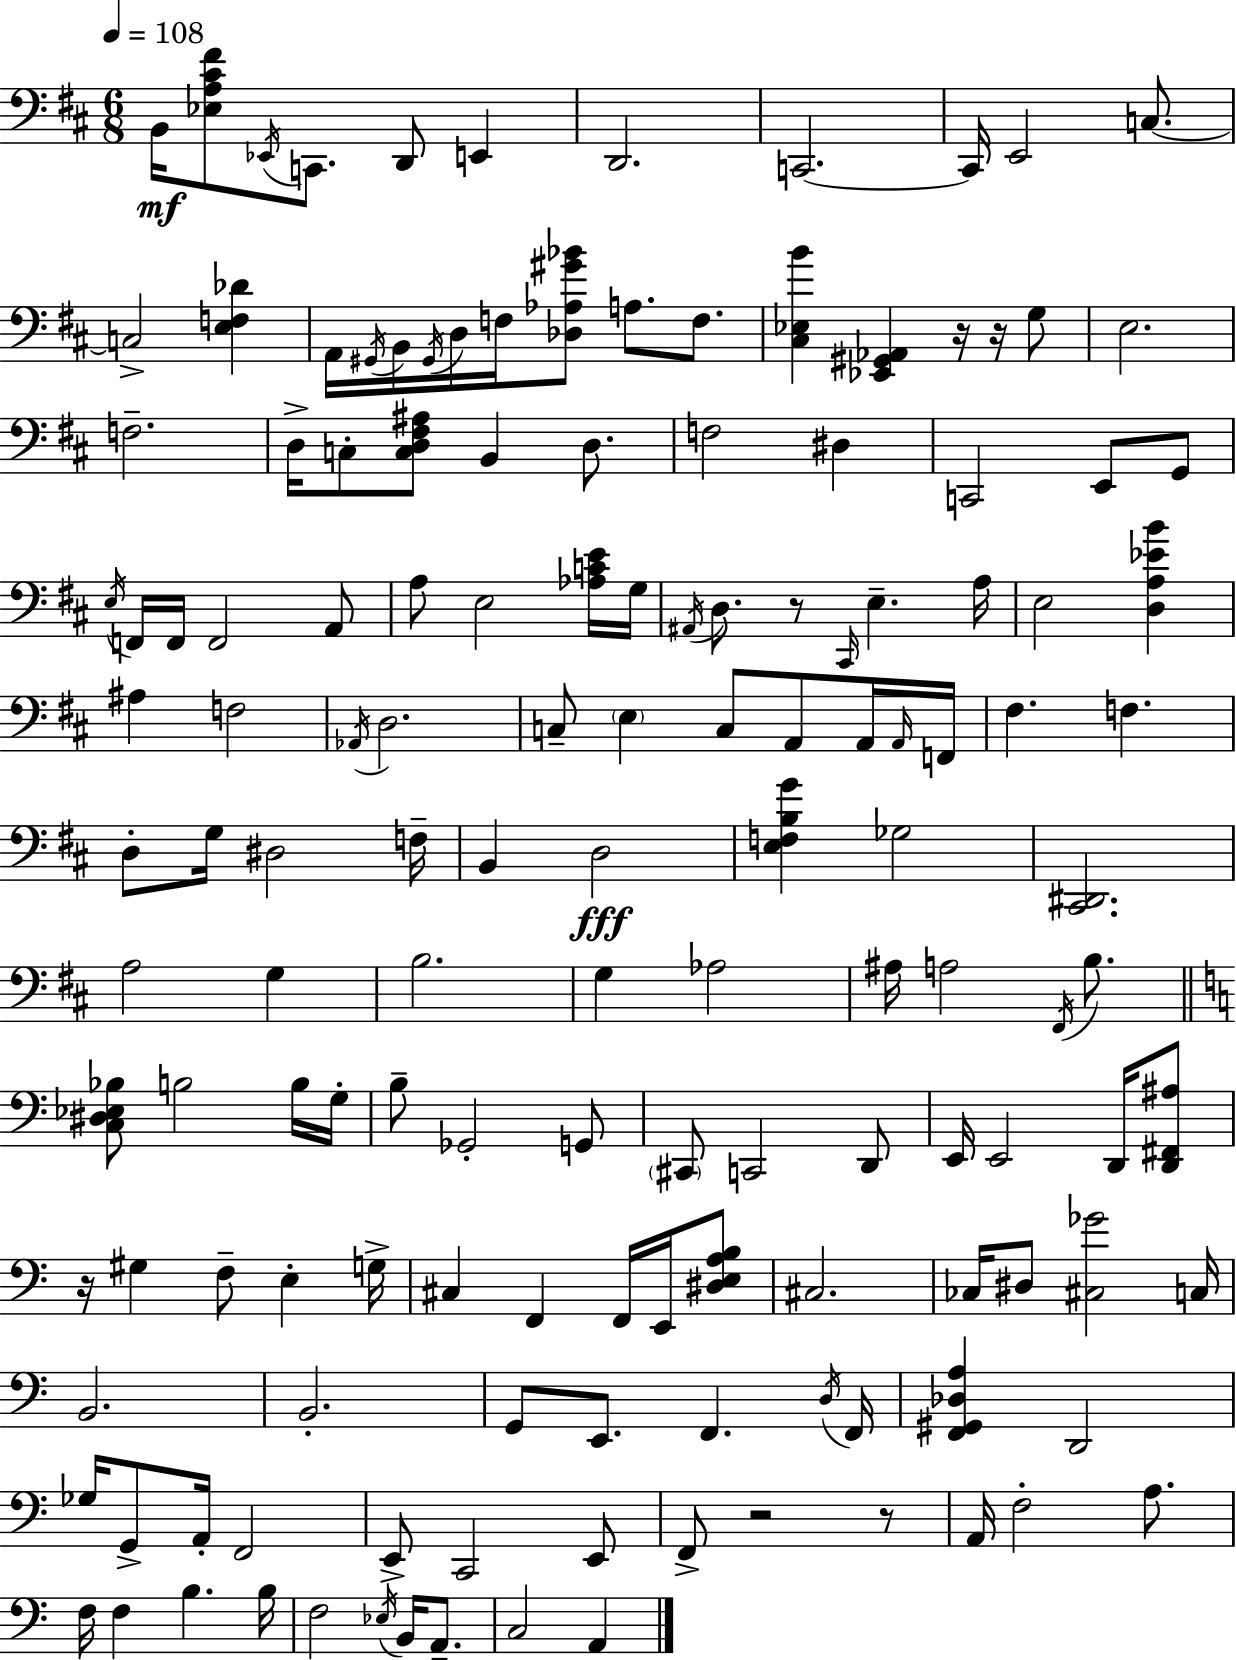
{
  \clef bass
  \numericTimeSignature
  \time 6/8
  \key d \major
  \tempo 4 = 108
  b,16\mf <ees a cis' fis'>8 \acciaccatura { ees,16 } c,8. d,8 e,4 | d,2. | c,2.~ | c,16 e,2 c8.~ | \break c2-> <e f des'>4 | a,16 \acciaccatura { gis,16 } b,16 \acciaccatura { gis,16 } d16 f16 <des aes gis' bes'>8 a8. f8. | <cis ees b'>4 <ees, gis, aes,>4 r16 r16 g8 | e2. | \break f2.-- | d16-> c8-. <c d fis ais>8 b,4 d8. | f2 dis4 | c,2 e,8 g,8 | \break \acciaccatura { e16 } f,16 f,16 f,2 a,8 | a8 e2 <aes c' e'>16 g16 | \acciaccatura { ais,16 } d8. r8 \grace { cis,16 } e4.-- a16 | e2 <d a ees' b'>4 | \break ais4 f2 | \acciaccatura { aes,16 } d2. | c8-- \parenthesize e4 c8 a,8 a,16 \grace { a,16 } f,16 | fis4. f4. | \break d8-. g16 dis2 f16-- | b,4 d2\fff | <e f b g'>4 ges2 | <cis, dis,>2. | \break a2 g4 | b2. | g4 aes2 | ais16 a2 \acciaccatura { fis,16 } b8. | \break \bar "||" \break \key c \major <c dis ees bes>8 b2 b16 g16-. | b8-- ges,2-. g,8 | \parenthesize cis,8 c,2 d,8 | e,16 e,2 d,16 <d, fis, ais>8 | \break r16 gis4 f8-- e4-. g16-> | cis4 f,4 f,16 e,16 <dis e a b>8 | cis2. | ces16 dis8 <cis ges'>2 c16 | \break b,2. | b,2.-. | g,8 e,8. f,4. \acciaccatura { d16 } f,16 | <f, gis, des a>4 d,2 | \break ges16 g,8-> a,16-. f,2 | e,8-> c,2 e,8 | f,8-> r2 r8 | a,16 f2-. a8. | \break f16 f4 b4. b16 | f2 \acciaccatura { ees16 } b,16 a,8.-- | c2 a,4 | \bar "|."
}